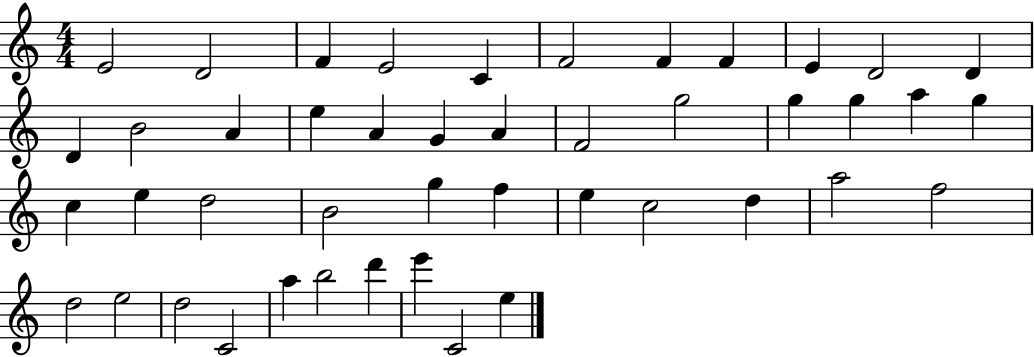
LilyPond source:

{
  \clef treble
  \numericTimeSignature
  \time 4/4
  \key c \major
  e'2 d'2 | f'4 e'2 c'4 | f'2 f'4 f'4 | e'4 d'2 d'4 | \break d'4 b'2 a'4 | e''4 a'4 g'4 a'4 | f'2 g''2 | g''4 g''4 a''4 g''4 | \break c''4 e''4 d''2 | b'2 g''4 f''4 | e''4 c''2 d''4 | a''2 f''2 | \break d''2 e''2 | d''2 c'2 | a''4 b''2 d'''4 | e'''4 c'2 e''4 | \break \bar "|."
}